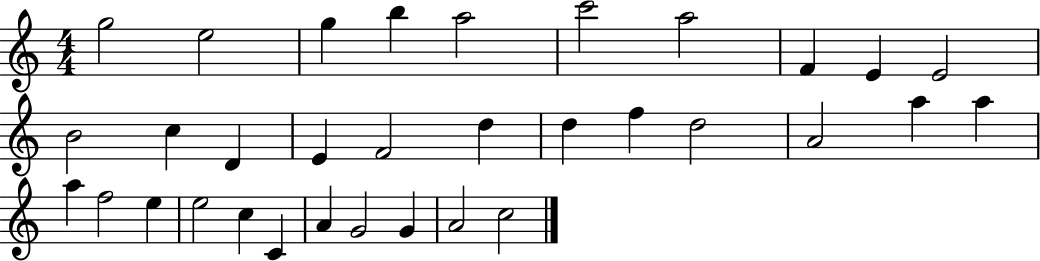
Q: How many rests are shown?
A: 0